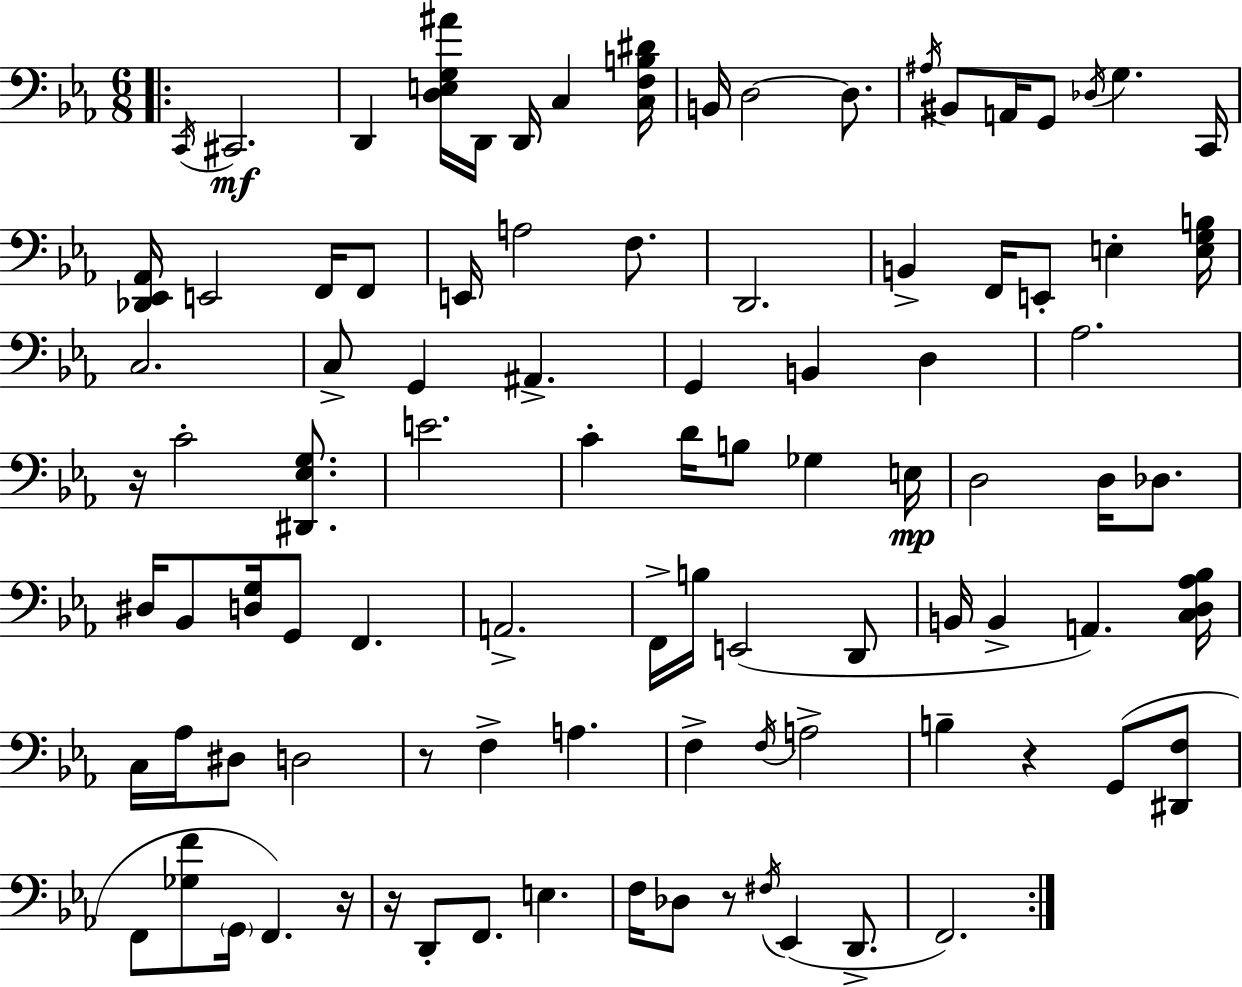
X:1
T:
M:6/8
L:1/8
K:Eb clef=bass
|: {/C,,/2} !mf!^C,,6 | D,,2 [D,=E,G,^A]/2 D,,/2 D,,/2 C,2 [C,F,=B,^D]/2 | =B,,/2 D,4- D,3/2 | {/^A,/2} ^B,, =A,,/2 G,, {/_D,/2} G,3 C,,/2 |
[_D,,E,,A,,]/2 =E,,4 F,,/2 F,, | =E,,/2 =A,4 F,3/2 | D,,6 | !accent!=B,,2 F,,/2 .=E,, .=E,2 [=E,G,=B,]/2 |
C,6 | !accent!C, G,,2 !accent!^A,,3 | G,,2 =B,,2 D,2 | A,6 |
z/2 .C4 [^D,,E,G,]3/2 | =E6 | .C2 D/2 =B, _G,2 !mp!=E,/2 | D,4 D,/2 _D,3/2 |
^D,/2 B,, [=D,G,]/2 G,, F,,3 | !accent!=A,,6 | !accent!F,,/2 =B,/2 (=E,,4 D,, | =B,,/2 !accent!=B,,2 =A,,3) [C,D,_A,_B,]/2 |
C,/2 A,/2 ^D, =D,4 | z !accent!F,2 =A,3 | !accent!F,2 {/F,/2} !accent!=A,4 | !tenuto!=B,2 z2 (G,, [^D,,F,] |
F,, [_G,F] =G,,/2 F,,3) z/2 | z/2 .D,, F,,3/2 =E,3 | F,/2 _D, z {/^F,/2} (E,,2 !accent!=D,,3/2 | F,,6) :|